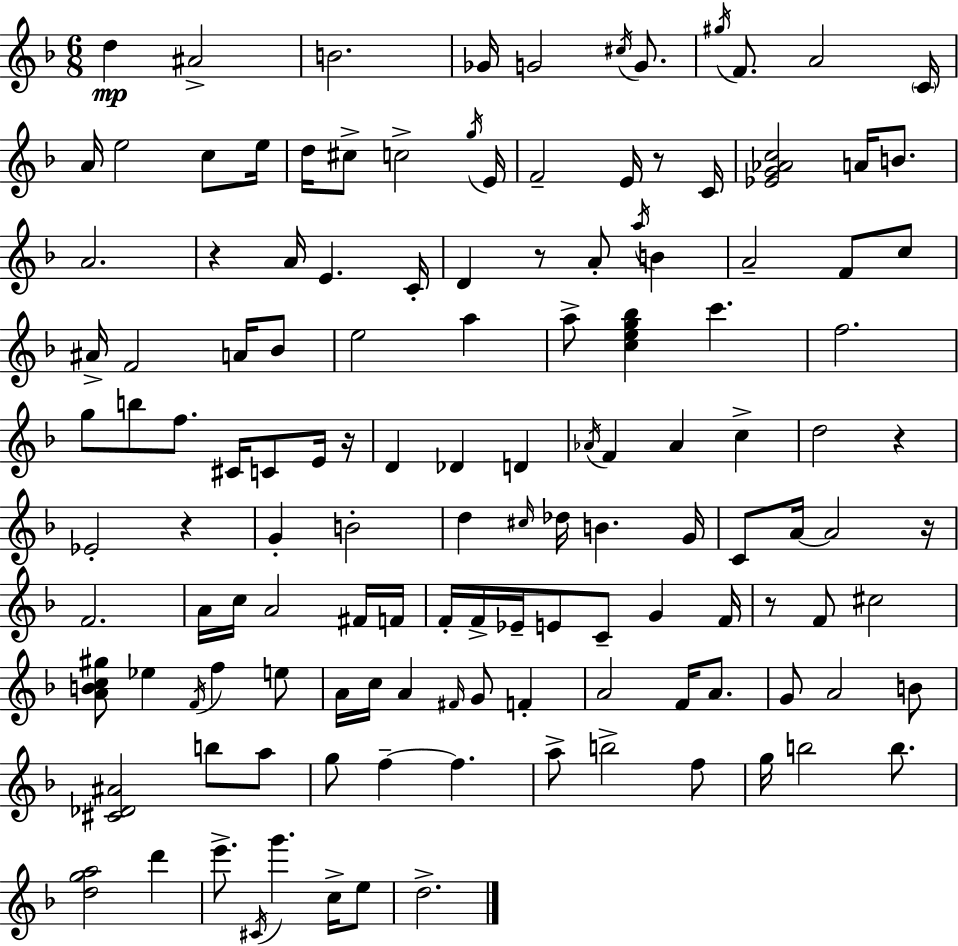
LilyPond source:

{
  \clef treble
  \numericTimeSignature
  \time 6/8
  \key d \minor
  d''4\mp ais'2-> | b'2. | ges'16 g'2 \acciaccatura { cis''16 } g'8. | \acciaccatura { gis''16 } f'8. a'2 \parenthesize c'16 | \break a'16 e''2 c''8 e''16 | d''16 cis''8-> c''2-> \acciaccatura { g''16 } e'16 | f'2-- e'16 r8 c'16 | <ees' g' aes' c''>2 a'16 b'8. | \break a'2. | r4 a'16 e'4. c'16-. | d'4 r8 a'8-. \acciaccatura { a''16 } b'4 | a'2-- f'8 c''8 | \break ais'16-> f'2 a'16 bes'8 | e''2 a''4 | a''8-> <c'' e'' g'' bes''>4 c'''4. | f''2. | \break g''8 b''8 f''8. cis'16 c'8 e'16 r16 | d'4 des'4 d'4 | \acciaccatura { aes'16 } f'4 aes'4 c''4-> | d''2 r4 | \break ees'2-. r4 | g'4-. b'2-. | d''4 \grace { cis''16 } des''16 b'4. g'16 | c'8 a'16~ a'2 r16 | \break f'2. | a'16 c''16 a'2 fis'16 f'16 | f'16-. f'16-> ees'16-- e'8 c'8-- g'4 f'16 | r8 f'8 cis''2 | \break <a' b' c'' gis''>8 ees''4 \acciaccatura { f'16 } f''4 e''8 | a'16 c''16 a'4 \grace { fis'16 } g'8 f'4-. | a'2 f'16 a'8. | g'8 a'2 b'8 | \break <cis' des' ais'>2 b''8 a''8 | g''8 f''4--~ f''4. | a''8-> b''2-> f''8 | g''16 b''2 b''8. | \break <d'' g'' a''>2 d'''4 | e'''8.-> \acciaccatura { cis'16 } g'''4. c''16-> e''8 | d''2.-> | \bar "|."
}